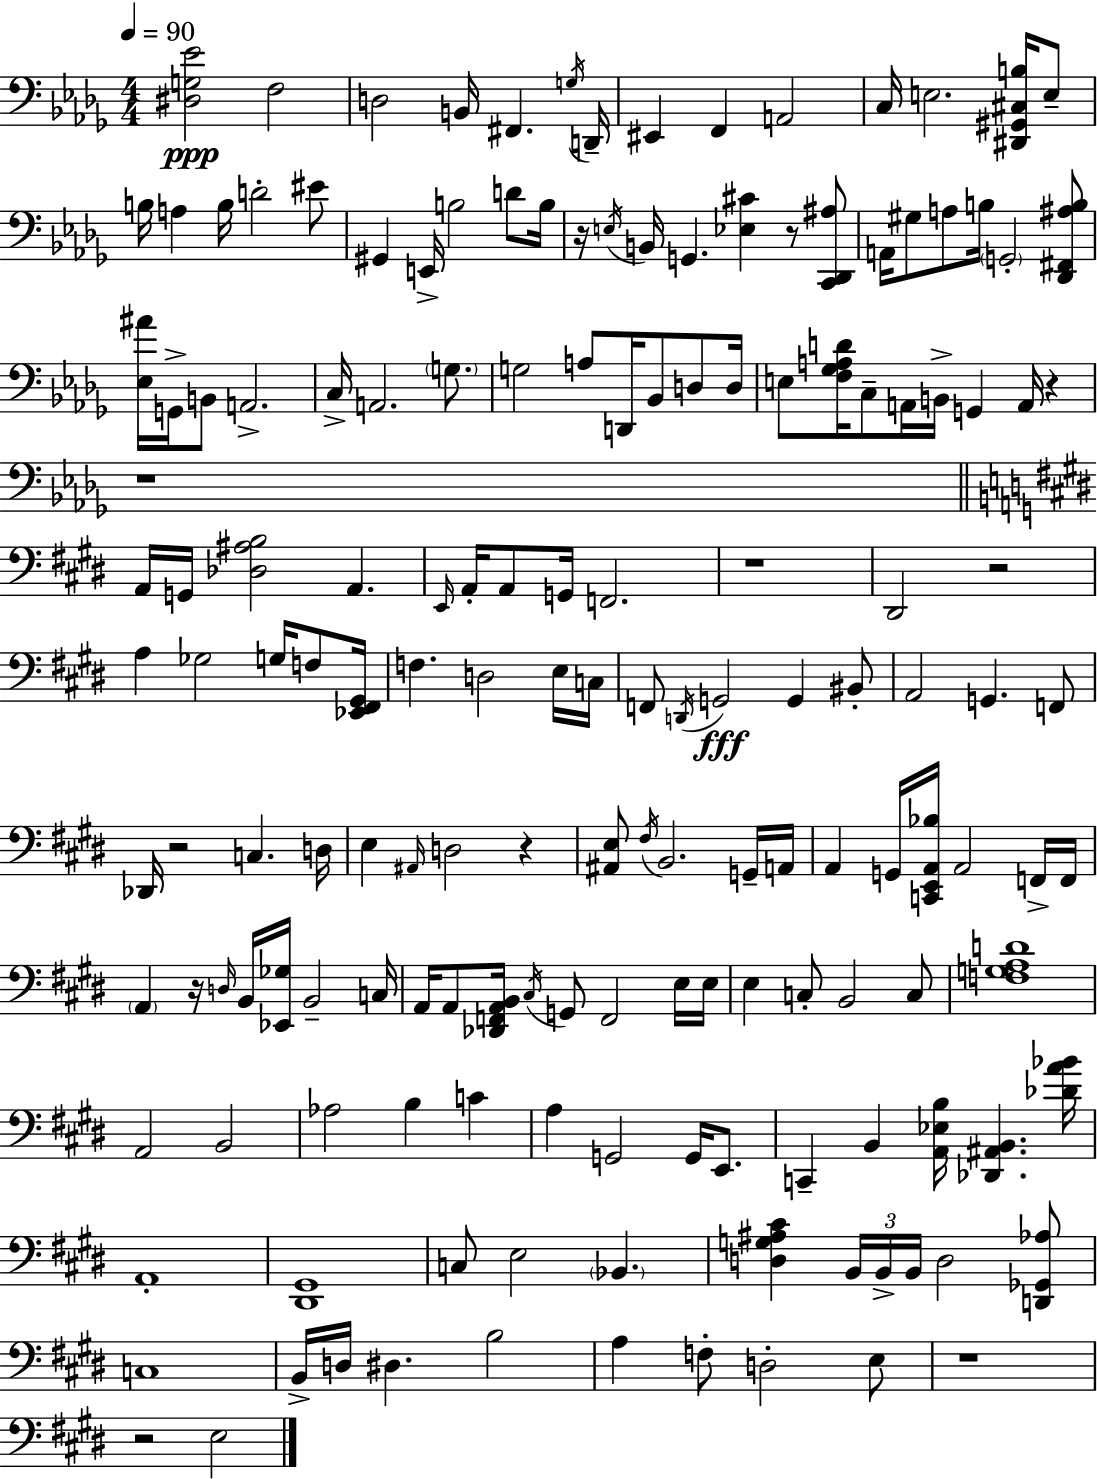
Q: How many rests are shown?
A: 11